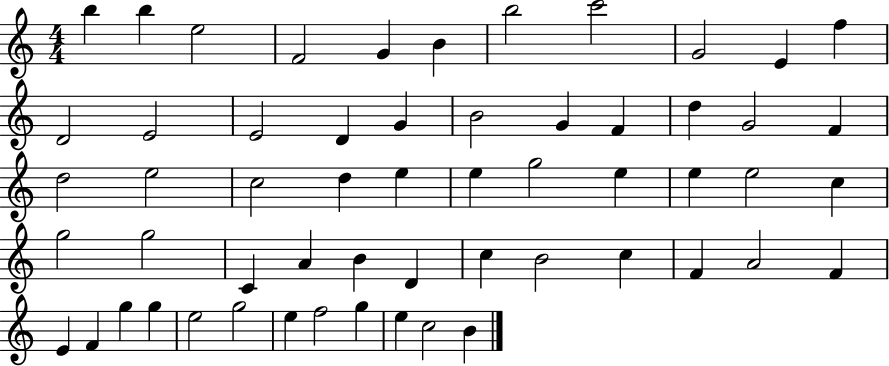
B5/q B5/q E5/h F4/h G4/q B4/q B5/h C6/h G4/h E4/q F5/q D4/h E4/h E4/h D4/q G4/q B4/h G4/q F4/q D5/q G4/h F4/q D5/h E5/h C5/h D5/q E5/q E5/q G5/h E5/q E5/q E5/h C5/q G5/h G5/h C4/q A4/q B4/q D4/q C5/q B4/h C5/q F4/q A4/h F4/q E4/q F4/q G5/q G5/q E5/h G5/h E5/q F5/h G5/q E5/q C5/h B4/q